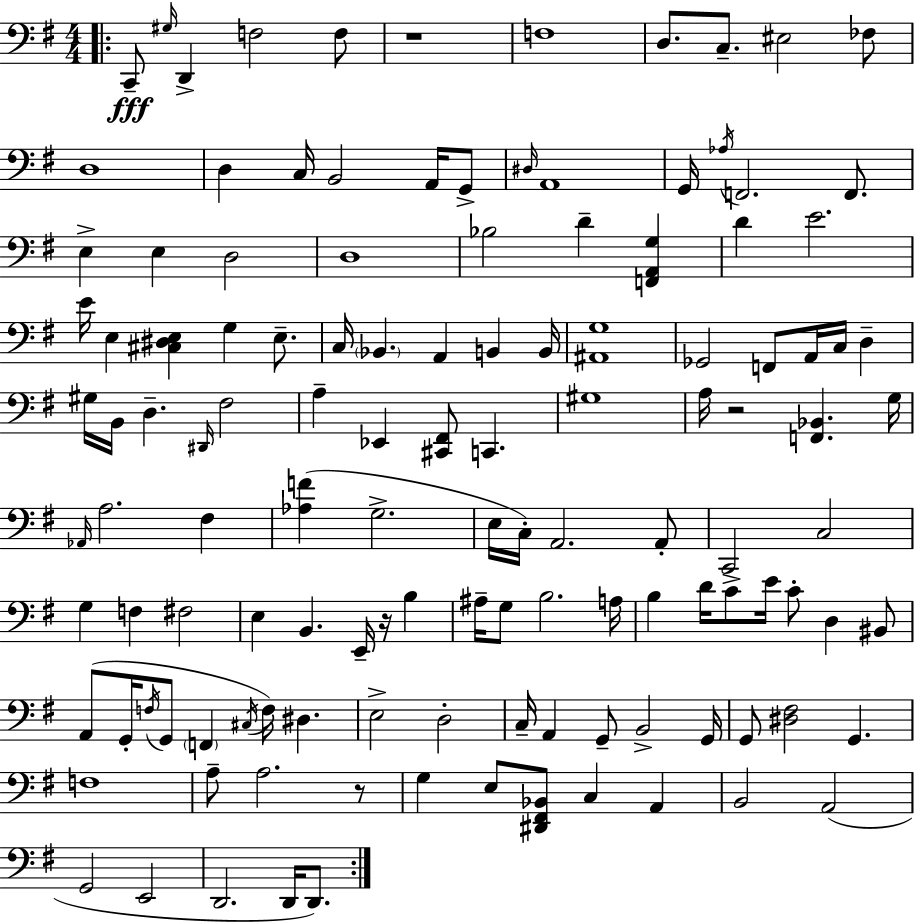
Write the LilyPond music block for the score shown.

{
  \clef bass
  \numericTimeSignature
  \time 4/4
  \key e \minor
  \repeat volta 2 { \bar ".|:" c,8--\fff \grace { gis16 } d,4-> f2 f8 | r1 | f1 | d8. c8.-- eis2 fes8 | \break d1 | d4 c16 b,2 a,16 g,8-> | \grace { dis16 } a,1 | g,16 \acciaccatura { aes16 } f,2. f,8. | \break e4-> e4 d2 | d1 | bes2 d'4-- <f, a, g>4 | d'4 e'2. | \break e'16 e4 <cis dis e>4 g4 e8.-- | c16 \parenthesize bes,4. a,4 b,4 b,16 | <ais, g>1 | ges,2 f,8 a,16 c16 d4-- | \break gis16 b,16 d4.-- \grace { dis,16 } fis2 | a4-- ees,4 <cis, fis,>8 c,4. | gis1 | a16 r2 <f, bes,>4. g16 | \break \grace { aes,16 } a2. fis4 | <aes f'>4( g2.-> | e16 c16-.) a,2. a,8-. | c,2 c2 | \break g4 f4 fis2 | e4 b,4. e,16-- r16 b4 | ais16-- g8 b2. a16 | b4 d'16 c'8-> e'16 c'8-. d4 bis,8 | \break a,8( g,16-. \acciaccatura { f16 } g,8 \parenthesize f,4 \acciaccatura { cis16 }) f16 dis4. | e2-> d2-. | c16-- a,4 g,8-- b,2-> g,16 | g,8 <dis fis>2 g,4. | \break f1 | a8-- a2. r8 | g4 e8 <dis, fis, bes,>8 c4 a,4 | b,2 a,2( | \break g,2 e,2 | d,2. d,16 d,8.) | }
}